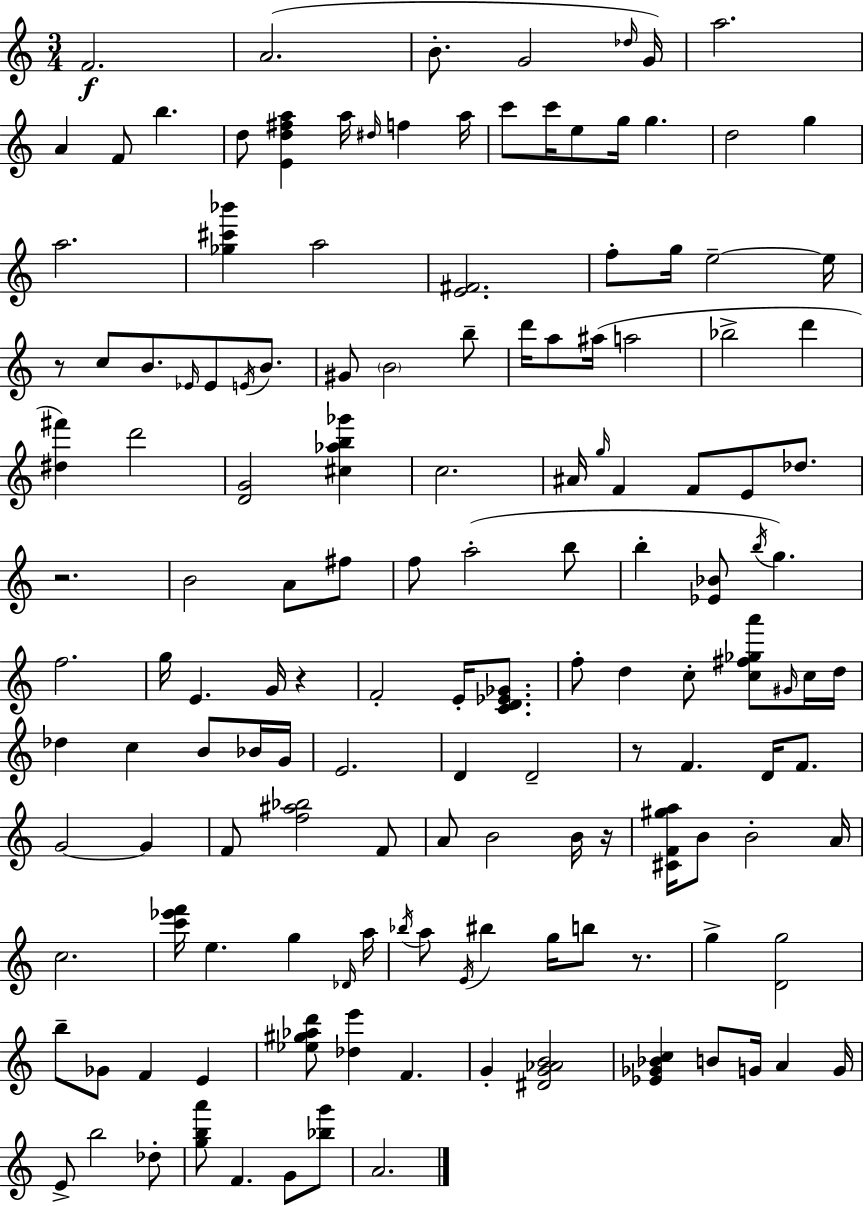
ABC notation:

X:1
T:
M:3/4
L:1/8
K:C
!f!F6 | (A6 | .B3/2 G4 {_d/2} G/2) | a6 |
A2 F b3 | d [Ed^fa]2 a/2 {^d/2} =f2 a/2 | c' c'/2 e g/2 g3 | d4 g2 |
a6 | [_g^c'_b']2 a4 | [E^F]6 | .f g/2 !tenuto!e4- e/2 |
z c B3/2 {_E/2} _E {/=E/2} B3/2 | ^G B4 !tenuto!b | d'/2 a (^a/2 =a4 | !accent!_b4 d'2 |
[^d^f']2) =d'4 | [DG]4 [^c_ab_g']2 | c6 | ^A/2 {g/2} F2 F E _d3/2 |
z6 | B4 A ^f | f (.a4 b | .b2 [_E_B] {/=b/2} g3) |
f6 | g/2 E3 G/2 z2 | .F4 .E/2 [CD_E_G]3/2 | .f d2 .c [c^f_ga'] {^G/2} c/2 d/2 |
_d2 c2 B _B/2 G/2 | E6 | D2 !tenuto!D4 | z F3 D/2 F3/2 |
G4- G2 | F [f^a_b]4 F | A B4 B/2 z/2 | [^CF^ga]/2 B .B4 A/2 |
c6 | [c'_e'f']/2 =e3 g2 {_D/2} a/2 | {/_b/2} a {/E/2} ^b2 g/2 =b z3/2 | !accent!g2 [Dg]4 |
!tenuto!b _G F2 E2 | [_e^g_ad'] [_d=e']2 F3 | .G2 [^DG_AB]4 | [_E_G_Bc]2 =B =G/2 A2 =G/2 |
!accent!E b4 ._d | [gba'] F3 G [_bg'] | A6 |]